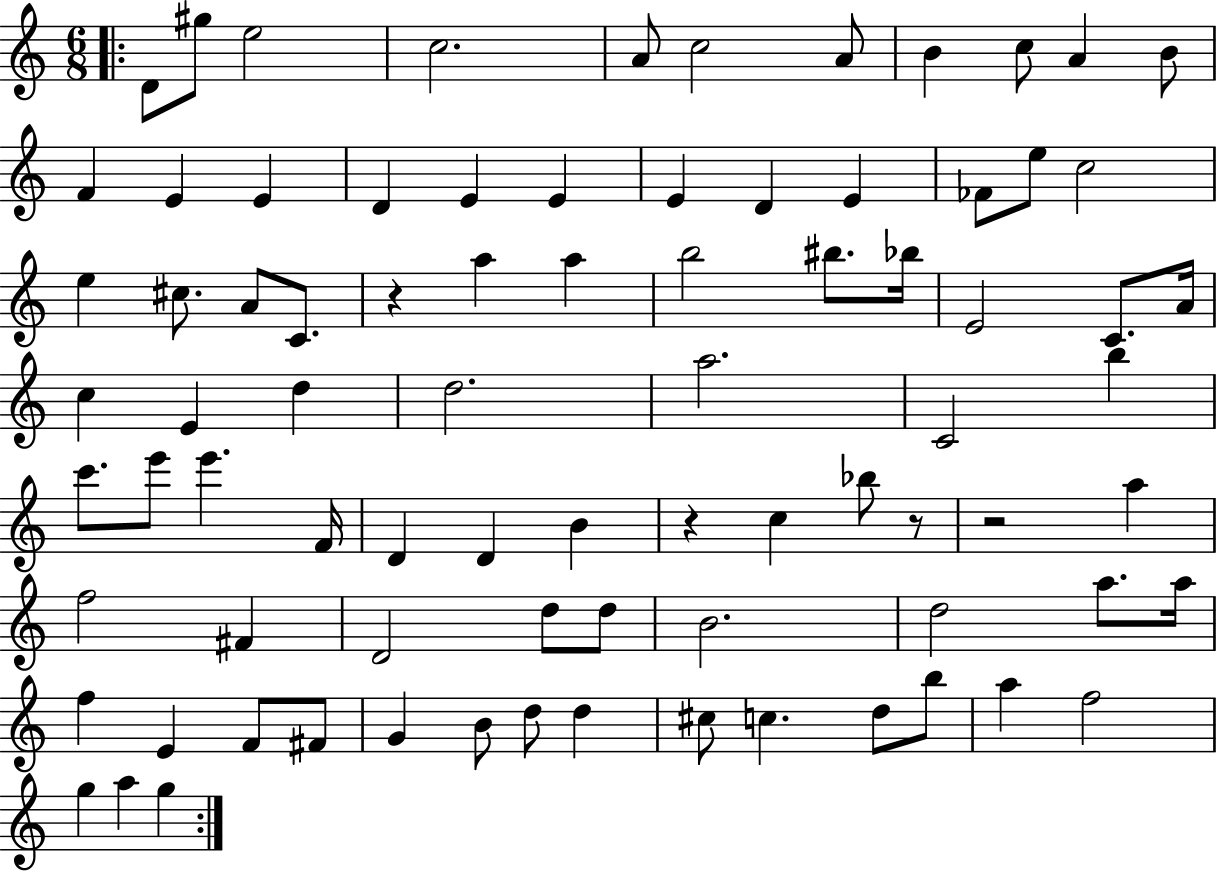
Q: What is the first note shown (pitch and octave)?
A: D4